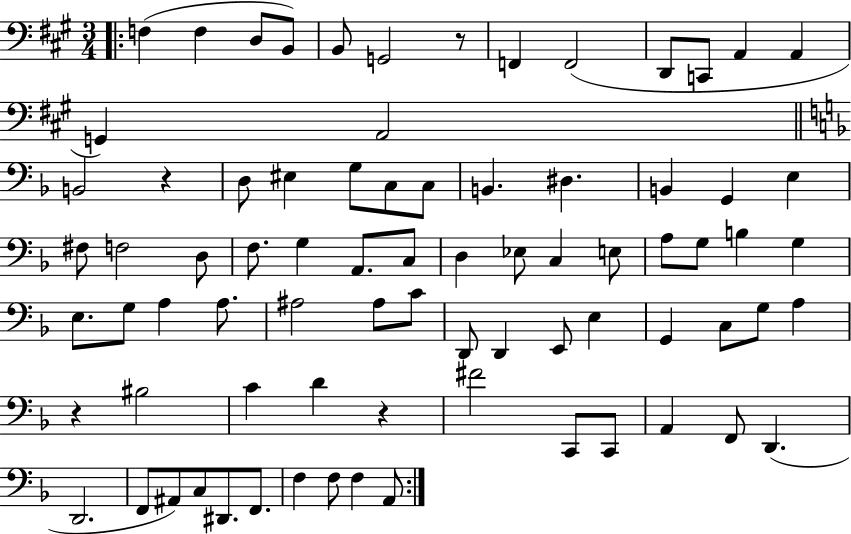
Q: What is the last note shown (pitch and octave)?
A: A2